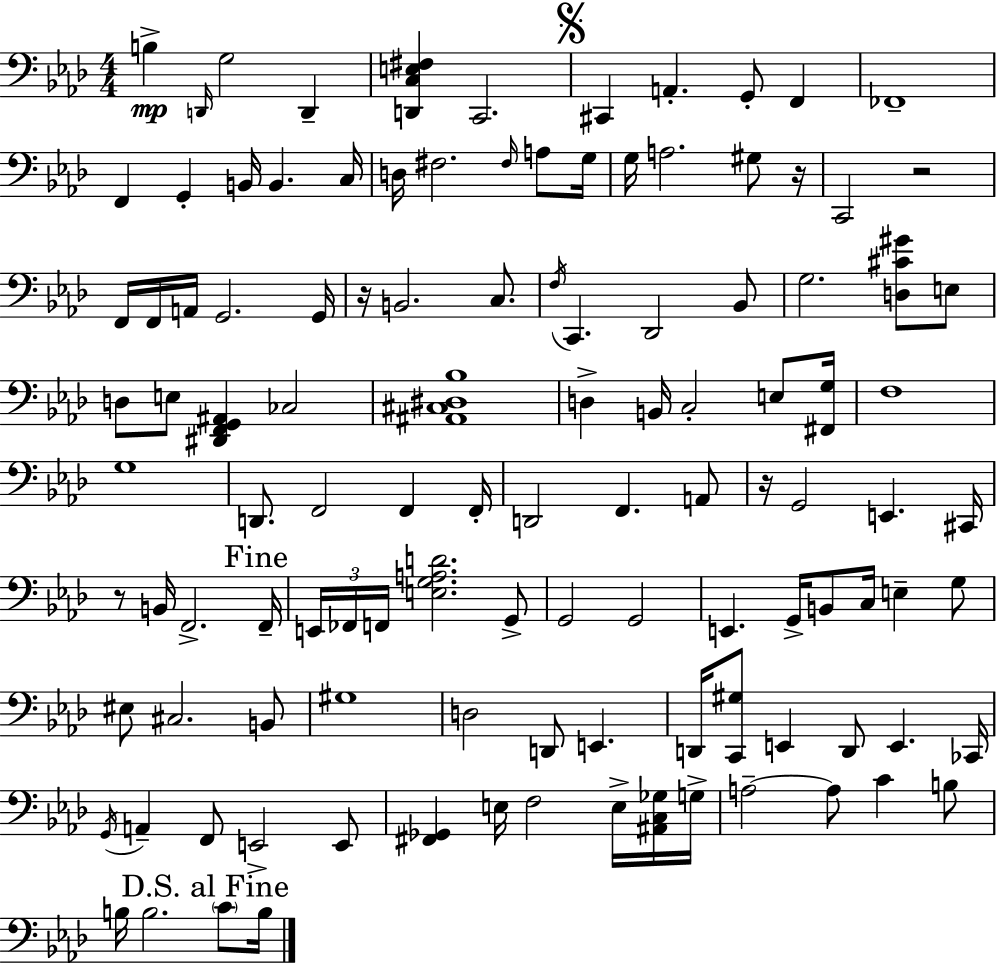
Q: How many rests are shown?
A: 5